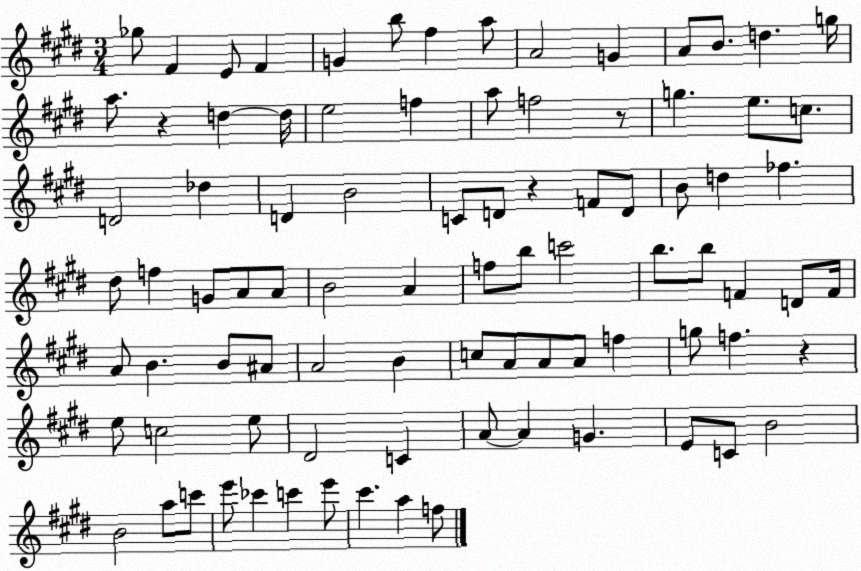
X:1
T:
M:3/4
L:1/8
K:E
_g F2 E F2 | =G2 b f2 a | A4 =G2 | A B3/2 =d3 =g/2 |
a3/2 z2 =d2- =d/2 | e4 =f2 | a =f4 z | =g3 e3/2 =c3/2 |
=D4 _d2 | =D2 B4 | =C =D z2 =F =D | B =d2 _f3 |
d =f2 =G A A | B4 A2 | =f b =c'4 | b3/2 b =F2 =D =F/2 |
A B3 B ^A | A4 B2 | =c A A A =f2 | =g =f3 z2 |
e =c4 e | D4 =C2 | A- A2 =G3 | E =C B4 |
B4 a =c' | e' _c'2 =c'2 e' | c'3 a2 =f |]